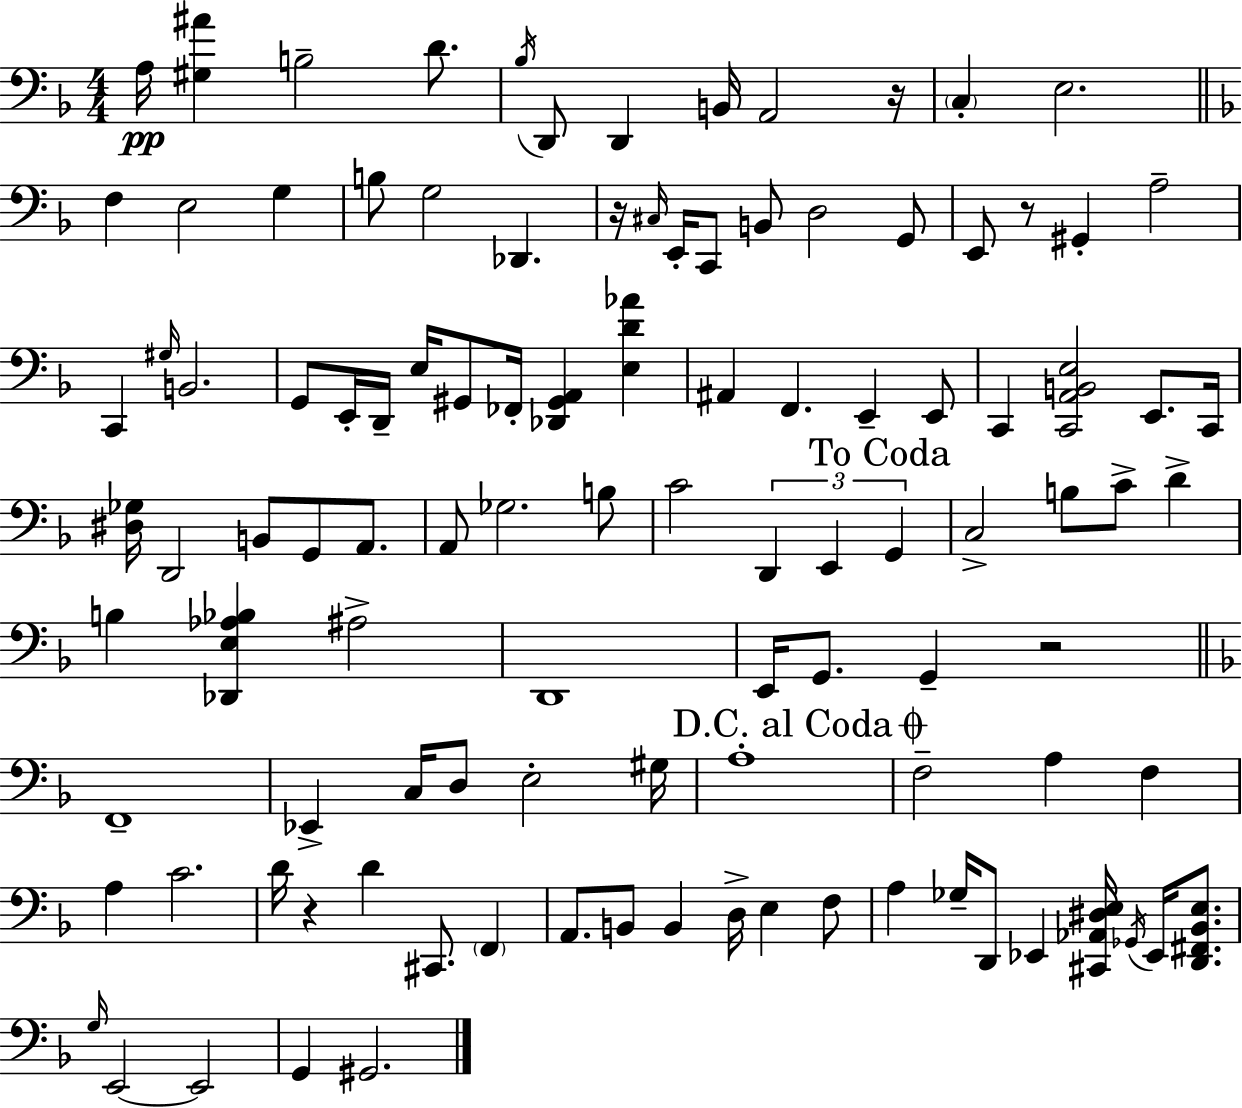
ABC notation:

X:1
T:
M:4/4
L:1/8
K:F clef=bass
!pp!A,/2 [^G,^A]2 !tenuto!=B,4 D3/2 | {/B,/2} D,, D,,2 =B,,/2 A,,4 z/2 | .C,2 E,6 ||
K:F clef=bass
F,2 E,4 G,2 | =B, G,4 _D,,3 | z/2 {^C,/2} .E,,/2 =C,, =B,, D,4 G,, | E,, z .^G,,2 !tenuto!A,4 |
C,,2 {^G,/2} =B,,6 | G,, .E,,/2 !tenuto!D,,/2 E,/2 ^G,, ._F,,/2 [_D,,^G,,A,,]2 [E,=D_A]2 | ^A,,2 F,,3 !tenuto!E,,2 E,, | C,,2 [C,,A,,=B,,E,]4 E,,3/2 C,,/2 |
[^D,_G,]/2 =D,,4 =B,, =G,, A,,3/2 | A,, _G,6 =B, | C4 (3D,,2 E,,2 G,,2 "^To Coda"| !accent!C,4 =B, !accent!C !accent!D2 |
=B,2 [_D,,E,_A,_B,]2 !accent!^A,4 | D,,8 | E,,/2 G,,3/2 !tenuto!G,,2 z4 ||
K:F clef=bass
!tenuto!F,,8 | !accent!_E,,2 C,/2 D, .=E,4 ^G,/2 | .A,8 "^D.C. al Coda"| !coda!!tenuto!F,4 A,2 F,2 |
A,2 C6 | D/2 z2 D2 ^C,,3/2 F,,2 | A,,3/2 =B,, =B,,2 !accent!D,/2 E,2 F, | A,2 !tenuto!_G,/2 D,, _E,,2 [^C,,_A,,^D,=E,]/2 {/_G,,/2} _E,,/2 [=D,,^F,,B,,=E,]3/2 |
{G,/2} E,,4- E,,4 | G,,2 ^G,,6 |]